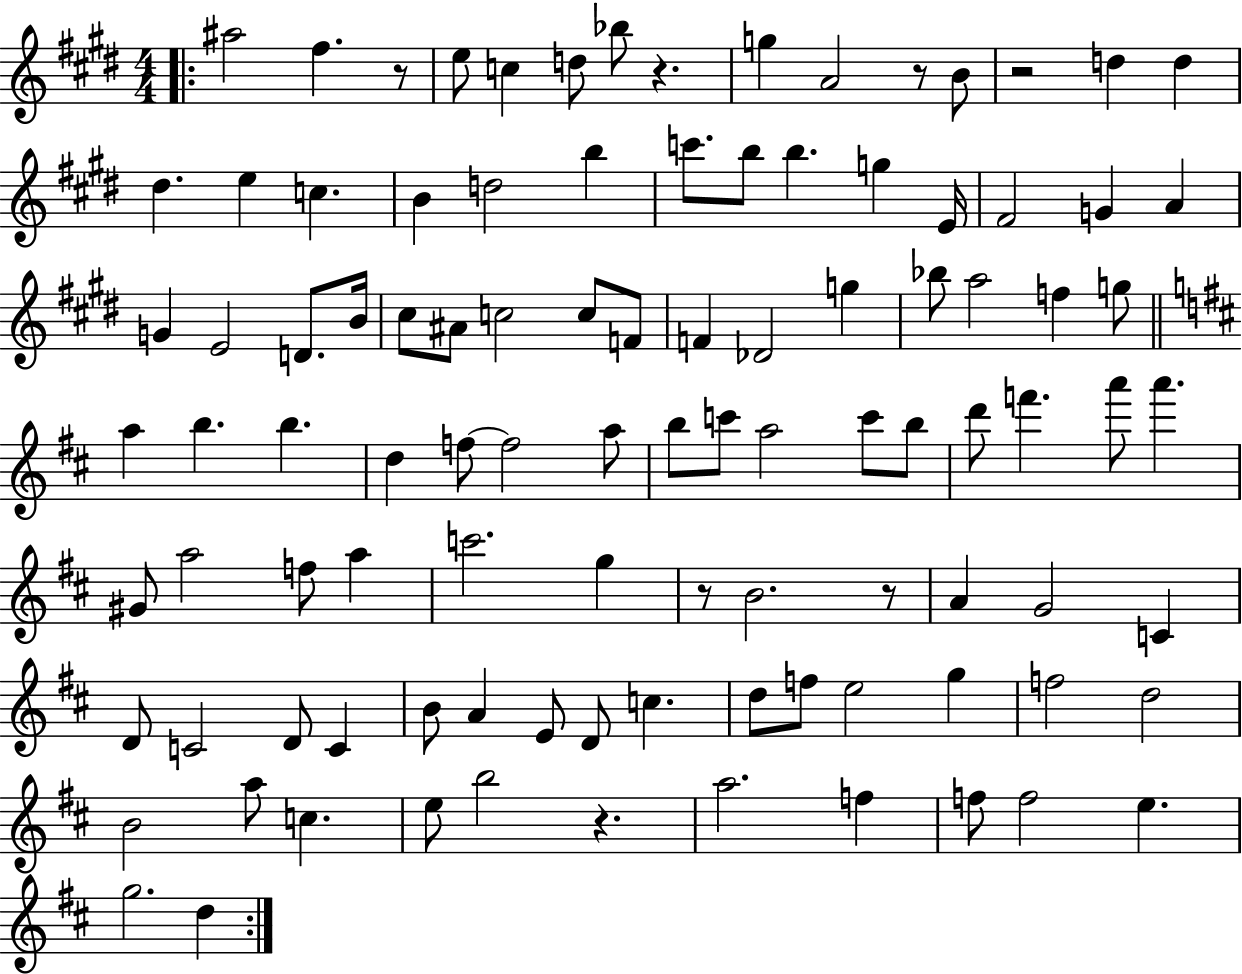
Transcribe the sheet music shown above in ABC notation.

X:1
T:
M:4/4
L:1/8
K:E
|: ^a4 f3 z | e =c2 =d _b z3 | =g2 A4 z B | z4 =d2 =d2 |
d3 e2 =c3 | B2 =d4 b2 | =c'3/2 b b3 =g2 E/2 | F4 =G2 A2 |
=G2 E4 =D3/2 B/2 | c ^A =c4 =c =F | =F2 _D4 =g2 | _b a4 =f2 =g ||
K:D
a2 b3 b3 | d2 =f- =f4 a | b =c' a4 =c' b | d' =f'3 a' a'3 |
^G a4 =f a2 | =c'6 g2 | z B6 z | A2 G4 =C2 |
D =C4 D =C2 | B A2 E D =c3 | d =f e4 g2 | =f4 d4 |
B4 a =c3 | e b4 z3 | a6 =f2 | =f =f4 e3 |
g6 d2 :|